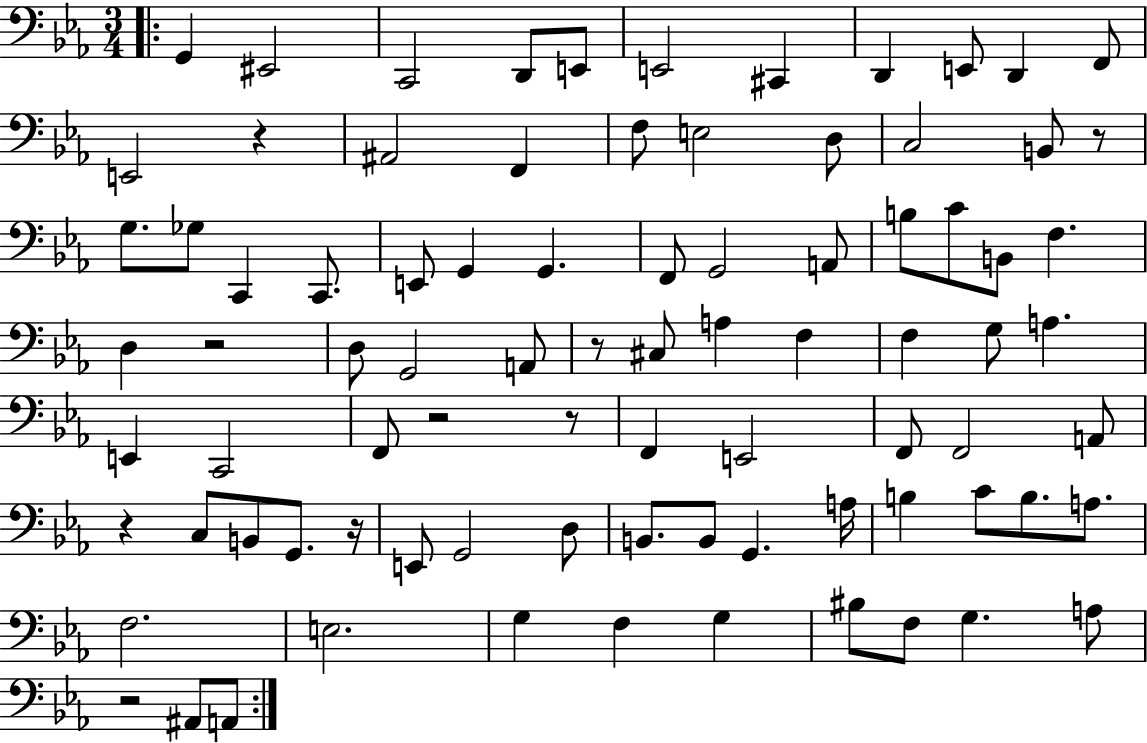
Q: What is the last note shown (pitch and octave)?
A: A2